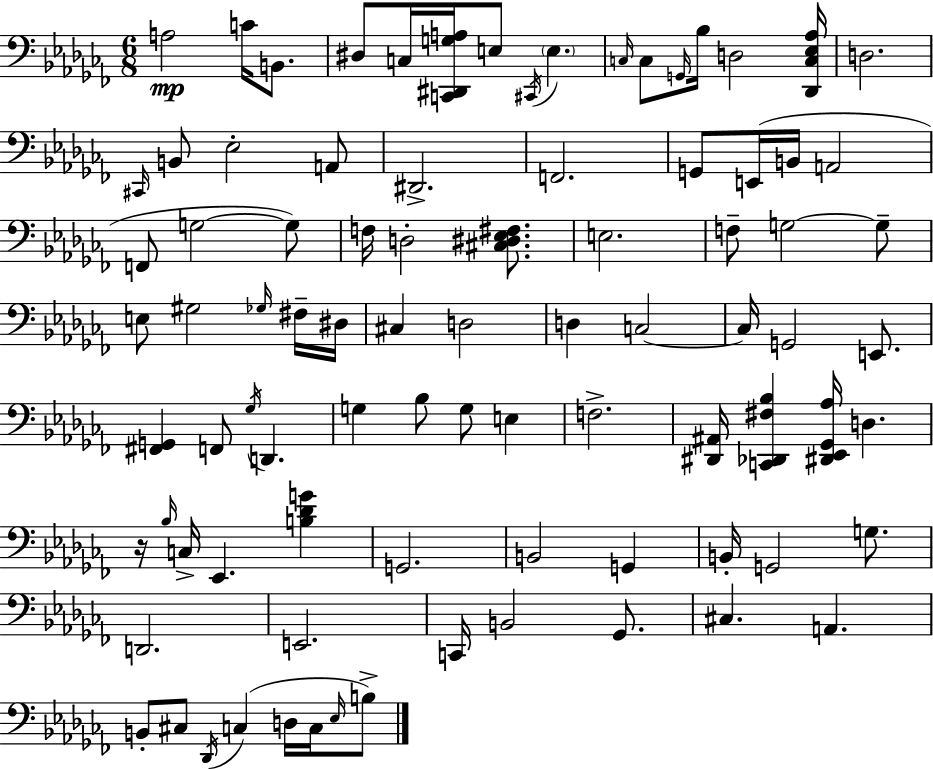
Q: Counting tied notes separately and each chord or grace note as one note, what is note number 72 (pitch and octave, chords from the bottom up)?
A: D2